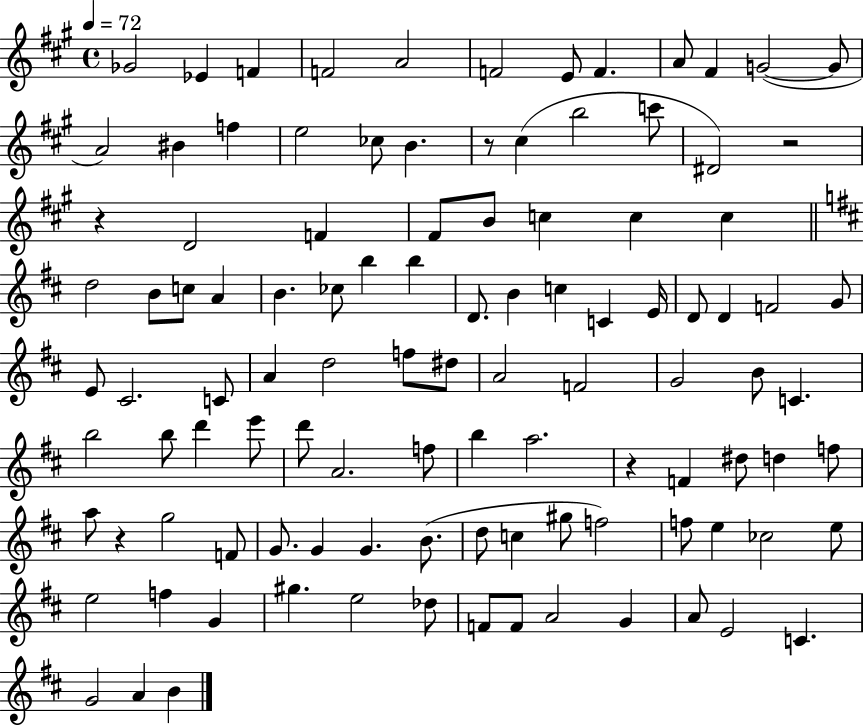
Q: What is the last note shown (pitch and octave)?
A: B4